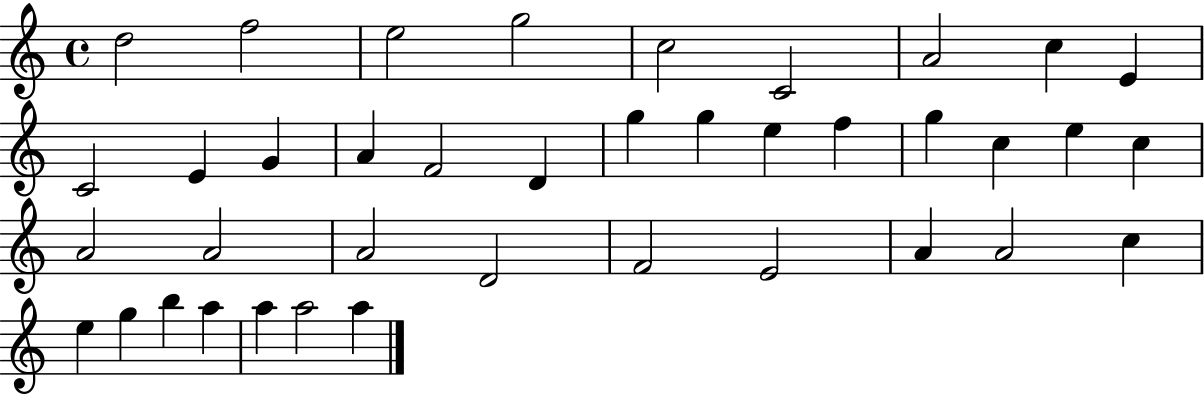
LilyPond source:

{
  \clef treble
  \time 4/4
  \defaultTimeSignature
  \key c \major
  d''2 f''2 | e''2 g''2 | c''2 c'2 | a'2 c''4 e'4 | \break c'2 e'4 g'4 | a'4 f'2 d'4 | g''4 g''4 e''4 f''4 | g''4 c''4 e''4 c''4 | \break a'2 a'2 | a'2 d'2 | f'2 e'2 | a'4 a'2 c''4 | \break e''4 g''4 b''4 a''4 | a''4 a''2 a''4 | \bar "|."
}